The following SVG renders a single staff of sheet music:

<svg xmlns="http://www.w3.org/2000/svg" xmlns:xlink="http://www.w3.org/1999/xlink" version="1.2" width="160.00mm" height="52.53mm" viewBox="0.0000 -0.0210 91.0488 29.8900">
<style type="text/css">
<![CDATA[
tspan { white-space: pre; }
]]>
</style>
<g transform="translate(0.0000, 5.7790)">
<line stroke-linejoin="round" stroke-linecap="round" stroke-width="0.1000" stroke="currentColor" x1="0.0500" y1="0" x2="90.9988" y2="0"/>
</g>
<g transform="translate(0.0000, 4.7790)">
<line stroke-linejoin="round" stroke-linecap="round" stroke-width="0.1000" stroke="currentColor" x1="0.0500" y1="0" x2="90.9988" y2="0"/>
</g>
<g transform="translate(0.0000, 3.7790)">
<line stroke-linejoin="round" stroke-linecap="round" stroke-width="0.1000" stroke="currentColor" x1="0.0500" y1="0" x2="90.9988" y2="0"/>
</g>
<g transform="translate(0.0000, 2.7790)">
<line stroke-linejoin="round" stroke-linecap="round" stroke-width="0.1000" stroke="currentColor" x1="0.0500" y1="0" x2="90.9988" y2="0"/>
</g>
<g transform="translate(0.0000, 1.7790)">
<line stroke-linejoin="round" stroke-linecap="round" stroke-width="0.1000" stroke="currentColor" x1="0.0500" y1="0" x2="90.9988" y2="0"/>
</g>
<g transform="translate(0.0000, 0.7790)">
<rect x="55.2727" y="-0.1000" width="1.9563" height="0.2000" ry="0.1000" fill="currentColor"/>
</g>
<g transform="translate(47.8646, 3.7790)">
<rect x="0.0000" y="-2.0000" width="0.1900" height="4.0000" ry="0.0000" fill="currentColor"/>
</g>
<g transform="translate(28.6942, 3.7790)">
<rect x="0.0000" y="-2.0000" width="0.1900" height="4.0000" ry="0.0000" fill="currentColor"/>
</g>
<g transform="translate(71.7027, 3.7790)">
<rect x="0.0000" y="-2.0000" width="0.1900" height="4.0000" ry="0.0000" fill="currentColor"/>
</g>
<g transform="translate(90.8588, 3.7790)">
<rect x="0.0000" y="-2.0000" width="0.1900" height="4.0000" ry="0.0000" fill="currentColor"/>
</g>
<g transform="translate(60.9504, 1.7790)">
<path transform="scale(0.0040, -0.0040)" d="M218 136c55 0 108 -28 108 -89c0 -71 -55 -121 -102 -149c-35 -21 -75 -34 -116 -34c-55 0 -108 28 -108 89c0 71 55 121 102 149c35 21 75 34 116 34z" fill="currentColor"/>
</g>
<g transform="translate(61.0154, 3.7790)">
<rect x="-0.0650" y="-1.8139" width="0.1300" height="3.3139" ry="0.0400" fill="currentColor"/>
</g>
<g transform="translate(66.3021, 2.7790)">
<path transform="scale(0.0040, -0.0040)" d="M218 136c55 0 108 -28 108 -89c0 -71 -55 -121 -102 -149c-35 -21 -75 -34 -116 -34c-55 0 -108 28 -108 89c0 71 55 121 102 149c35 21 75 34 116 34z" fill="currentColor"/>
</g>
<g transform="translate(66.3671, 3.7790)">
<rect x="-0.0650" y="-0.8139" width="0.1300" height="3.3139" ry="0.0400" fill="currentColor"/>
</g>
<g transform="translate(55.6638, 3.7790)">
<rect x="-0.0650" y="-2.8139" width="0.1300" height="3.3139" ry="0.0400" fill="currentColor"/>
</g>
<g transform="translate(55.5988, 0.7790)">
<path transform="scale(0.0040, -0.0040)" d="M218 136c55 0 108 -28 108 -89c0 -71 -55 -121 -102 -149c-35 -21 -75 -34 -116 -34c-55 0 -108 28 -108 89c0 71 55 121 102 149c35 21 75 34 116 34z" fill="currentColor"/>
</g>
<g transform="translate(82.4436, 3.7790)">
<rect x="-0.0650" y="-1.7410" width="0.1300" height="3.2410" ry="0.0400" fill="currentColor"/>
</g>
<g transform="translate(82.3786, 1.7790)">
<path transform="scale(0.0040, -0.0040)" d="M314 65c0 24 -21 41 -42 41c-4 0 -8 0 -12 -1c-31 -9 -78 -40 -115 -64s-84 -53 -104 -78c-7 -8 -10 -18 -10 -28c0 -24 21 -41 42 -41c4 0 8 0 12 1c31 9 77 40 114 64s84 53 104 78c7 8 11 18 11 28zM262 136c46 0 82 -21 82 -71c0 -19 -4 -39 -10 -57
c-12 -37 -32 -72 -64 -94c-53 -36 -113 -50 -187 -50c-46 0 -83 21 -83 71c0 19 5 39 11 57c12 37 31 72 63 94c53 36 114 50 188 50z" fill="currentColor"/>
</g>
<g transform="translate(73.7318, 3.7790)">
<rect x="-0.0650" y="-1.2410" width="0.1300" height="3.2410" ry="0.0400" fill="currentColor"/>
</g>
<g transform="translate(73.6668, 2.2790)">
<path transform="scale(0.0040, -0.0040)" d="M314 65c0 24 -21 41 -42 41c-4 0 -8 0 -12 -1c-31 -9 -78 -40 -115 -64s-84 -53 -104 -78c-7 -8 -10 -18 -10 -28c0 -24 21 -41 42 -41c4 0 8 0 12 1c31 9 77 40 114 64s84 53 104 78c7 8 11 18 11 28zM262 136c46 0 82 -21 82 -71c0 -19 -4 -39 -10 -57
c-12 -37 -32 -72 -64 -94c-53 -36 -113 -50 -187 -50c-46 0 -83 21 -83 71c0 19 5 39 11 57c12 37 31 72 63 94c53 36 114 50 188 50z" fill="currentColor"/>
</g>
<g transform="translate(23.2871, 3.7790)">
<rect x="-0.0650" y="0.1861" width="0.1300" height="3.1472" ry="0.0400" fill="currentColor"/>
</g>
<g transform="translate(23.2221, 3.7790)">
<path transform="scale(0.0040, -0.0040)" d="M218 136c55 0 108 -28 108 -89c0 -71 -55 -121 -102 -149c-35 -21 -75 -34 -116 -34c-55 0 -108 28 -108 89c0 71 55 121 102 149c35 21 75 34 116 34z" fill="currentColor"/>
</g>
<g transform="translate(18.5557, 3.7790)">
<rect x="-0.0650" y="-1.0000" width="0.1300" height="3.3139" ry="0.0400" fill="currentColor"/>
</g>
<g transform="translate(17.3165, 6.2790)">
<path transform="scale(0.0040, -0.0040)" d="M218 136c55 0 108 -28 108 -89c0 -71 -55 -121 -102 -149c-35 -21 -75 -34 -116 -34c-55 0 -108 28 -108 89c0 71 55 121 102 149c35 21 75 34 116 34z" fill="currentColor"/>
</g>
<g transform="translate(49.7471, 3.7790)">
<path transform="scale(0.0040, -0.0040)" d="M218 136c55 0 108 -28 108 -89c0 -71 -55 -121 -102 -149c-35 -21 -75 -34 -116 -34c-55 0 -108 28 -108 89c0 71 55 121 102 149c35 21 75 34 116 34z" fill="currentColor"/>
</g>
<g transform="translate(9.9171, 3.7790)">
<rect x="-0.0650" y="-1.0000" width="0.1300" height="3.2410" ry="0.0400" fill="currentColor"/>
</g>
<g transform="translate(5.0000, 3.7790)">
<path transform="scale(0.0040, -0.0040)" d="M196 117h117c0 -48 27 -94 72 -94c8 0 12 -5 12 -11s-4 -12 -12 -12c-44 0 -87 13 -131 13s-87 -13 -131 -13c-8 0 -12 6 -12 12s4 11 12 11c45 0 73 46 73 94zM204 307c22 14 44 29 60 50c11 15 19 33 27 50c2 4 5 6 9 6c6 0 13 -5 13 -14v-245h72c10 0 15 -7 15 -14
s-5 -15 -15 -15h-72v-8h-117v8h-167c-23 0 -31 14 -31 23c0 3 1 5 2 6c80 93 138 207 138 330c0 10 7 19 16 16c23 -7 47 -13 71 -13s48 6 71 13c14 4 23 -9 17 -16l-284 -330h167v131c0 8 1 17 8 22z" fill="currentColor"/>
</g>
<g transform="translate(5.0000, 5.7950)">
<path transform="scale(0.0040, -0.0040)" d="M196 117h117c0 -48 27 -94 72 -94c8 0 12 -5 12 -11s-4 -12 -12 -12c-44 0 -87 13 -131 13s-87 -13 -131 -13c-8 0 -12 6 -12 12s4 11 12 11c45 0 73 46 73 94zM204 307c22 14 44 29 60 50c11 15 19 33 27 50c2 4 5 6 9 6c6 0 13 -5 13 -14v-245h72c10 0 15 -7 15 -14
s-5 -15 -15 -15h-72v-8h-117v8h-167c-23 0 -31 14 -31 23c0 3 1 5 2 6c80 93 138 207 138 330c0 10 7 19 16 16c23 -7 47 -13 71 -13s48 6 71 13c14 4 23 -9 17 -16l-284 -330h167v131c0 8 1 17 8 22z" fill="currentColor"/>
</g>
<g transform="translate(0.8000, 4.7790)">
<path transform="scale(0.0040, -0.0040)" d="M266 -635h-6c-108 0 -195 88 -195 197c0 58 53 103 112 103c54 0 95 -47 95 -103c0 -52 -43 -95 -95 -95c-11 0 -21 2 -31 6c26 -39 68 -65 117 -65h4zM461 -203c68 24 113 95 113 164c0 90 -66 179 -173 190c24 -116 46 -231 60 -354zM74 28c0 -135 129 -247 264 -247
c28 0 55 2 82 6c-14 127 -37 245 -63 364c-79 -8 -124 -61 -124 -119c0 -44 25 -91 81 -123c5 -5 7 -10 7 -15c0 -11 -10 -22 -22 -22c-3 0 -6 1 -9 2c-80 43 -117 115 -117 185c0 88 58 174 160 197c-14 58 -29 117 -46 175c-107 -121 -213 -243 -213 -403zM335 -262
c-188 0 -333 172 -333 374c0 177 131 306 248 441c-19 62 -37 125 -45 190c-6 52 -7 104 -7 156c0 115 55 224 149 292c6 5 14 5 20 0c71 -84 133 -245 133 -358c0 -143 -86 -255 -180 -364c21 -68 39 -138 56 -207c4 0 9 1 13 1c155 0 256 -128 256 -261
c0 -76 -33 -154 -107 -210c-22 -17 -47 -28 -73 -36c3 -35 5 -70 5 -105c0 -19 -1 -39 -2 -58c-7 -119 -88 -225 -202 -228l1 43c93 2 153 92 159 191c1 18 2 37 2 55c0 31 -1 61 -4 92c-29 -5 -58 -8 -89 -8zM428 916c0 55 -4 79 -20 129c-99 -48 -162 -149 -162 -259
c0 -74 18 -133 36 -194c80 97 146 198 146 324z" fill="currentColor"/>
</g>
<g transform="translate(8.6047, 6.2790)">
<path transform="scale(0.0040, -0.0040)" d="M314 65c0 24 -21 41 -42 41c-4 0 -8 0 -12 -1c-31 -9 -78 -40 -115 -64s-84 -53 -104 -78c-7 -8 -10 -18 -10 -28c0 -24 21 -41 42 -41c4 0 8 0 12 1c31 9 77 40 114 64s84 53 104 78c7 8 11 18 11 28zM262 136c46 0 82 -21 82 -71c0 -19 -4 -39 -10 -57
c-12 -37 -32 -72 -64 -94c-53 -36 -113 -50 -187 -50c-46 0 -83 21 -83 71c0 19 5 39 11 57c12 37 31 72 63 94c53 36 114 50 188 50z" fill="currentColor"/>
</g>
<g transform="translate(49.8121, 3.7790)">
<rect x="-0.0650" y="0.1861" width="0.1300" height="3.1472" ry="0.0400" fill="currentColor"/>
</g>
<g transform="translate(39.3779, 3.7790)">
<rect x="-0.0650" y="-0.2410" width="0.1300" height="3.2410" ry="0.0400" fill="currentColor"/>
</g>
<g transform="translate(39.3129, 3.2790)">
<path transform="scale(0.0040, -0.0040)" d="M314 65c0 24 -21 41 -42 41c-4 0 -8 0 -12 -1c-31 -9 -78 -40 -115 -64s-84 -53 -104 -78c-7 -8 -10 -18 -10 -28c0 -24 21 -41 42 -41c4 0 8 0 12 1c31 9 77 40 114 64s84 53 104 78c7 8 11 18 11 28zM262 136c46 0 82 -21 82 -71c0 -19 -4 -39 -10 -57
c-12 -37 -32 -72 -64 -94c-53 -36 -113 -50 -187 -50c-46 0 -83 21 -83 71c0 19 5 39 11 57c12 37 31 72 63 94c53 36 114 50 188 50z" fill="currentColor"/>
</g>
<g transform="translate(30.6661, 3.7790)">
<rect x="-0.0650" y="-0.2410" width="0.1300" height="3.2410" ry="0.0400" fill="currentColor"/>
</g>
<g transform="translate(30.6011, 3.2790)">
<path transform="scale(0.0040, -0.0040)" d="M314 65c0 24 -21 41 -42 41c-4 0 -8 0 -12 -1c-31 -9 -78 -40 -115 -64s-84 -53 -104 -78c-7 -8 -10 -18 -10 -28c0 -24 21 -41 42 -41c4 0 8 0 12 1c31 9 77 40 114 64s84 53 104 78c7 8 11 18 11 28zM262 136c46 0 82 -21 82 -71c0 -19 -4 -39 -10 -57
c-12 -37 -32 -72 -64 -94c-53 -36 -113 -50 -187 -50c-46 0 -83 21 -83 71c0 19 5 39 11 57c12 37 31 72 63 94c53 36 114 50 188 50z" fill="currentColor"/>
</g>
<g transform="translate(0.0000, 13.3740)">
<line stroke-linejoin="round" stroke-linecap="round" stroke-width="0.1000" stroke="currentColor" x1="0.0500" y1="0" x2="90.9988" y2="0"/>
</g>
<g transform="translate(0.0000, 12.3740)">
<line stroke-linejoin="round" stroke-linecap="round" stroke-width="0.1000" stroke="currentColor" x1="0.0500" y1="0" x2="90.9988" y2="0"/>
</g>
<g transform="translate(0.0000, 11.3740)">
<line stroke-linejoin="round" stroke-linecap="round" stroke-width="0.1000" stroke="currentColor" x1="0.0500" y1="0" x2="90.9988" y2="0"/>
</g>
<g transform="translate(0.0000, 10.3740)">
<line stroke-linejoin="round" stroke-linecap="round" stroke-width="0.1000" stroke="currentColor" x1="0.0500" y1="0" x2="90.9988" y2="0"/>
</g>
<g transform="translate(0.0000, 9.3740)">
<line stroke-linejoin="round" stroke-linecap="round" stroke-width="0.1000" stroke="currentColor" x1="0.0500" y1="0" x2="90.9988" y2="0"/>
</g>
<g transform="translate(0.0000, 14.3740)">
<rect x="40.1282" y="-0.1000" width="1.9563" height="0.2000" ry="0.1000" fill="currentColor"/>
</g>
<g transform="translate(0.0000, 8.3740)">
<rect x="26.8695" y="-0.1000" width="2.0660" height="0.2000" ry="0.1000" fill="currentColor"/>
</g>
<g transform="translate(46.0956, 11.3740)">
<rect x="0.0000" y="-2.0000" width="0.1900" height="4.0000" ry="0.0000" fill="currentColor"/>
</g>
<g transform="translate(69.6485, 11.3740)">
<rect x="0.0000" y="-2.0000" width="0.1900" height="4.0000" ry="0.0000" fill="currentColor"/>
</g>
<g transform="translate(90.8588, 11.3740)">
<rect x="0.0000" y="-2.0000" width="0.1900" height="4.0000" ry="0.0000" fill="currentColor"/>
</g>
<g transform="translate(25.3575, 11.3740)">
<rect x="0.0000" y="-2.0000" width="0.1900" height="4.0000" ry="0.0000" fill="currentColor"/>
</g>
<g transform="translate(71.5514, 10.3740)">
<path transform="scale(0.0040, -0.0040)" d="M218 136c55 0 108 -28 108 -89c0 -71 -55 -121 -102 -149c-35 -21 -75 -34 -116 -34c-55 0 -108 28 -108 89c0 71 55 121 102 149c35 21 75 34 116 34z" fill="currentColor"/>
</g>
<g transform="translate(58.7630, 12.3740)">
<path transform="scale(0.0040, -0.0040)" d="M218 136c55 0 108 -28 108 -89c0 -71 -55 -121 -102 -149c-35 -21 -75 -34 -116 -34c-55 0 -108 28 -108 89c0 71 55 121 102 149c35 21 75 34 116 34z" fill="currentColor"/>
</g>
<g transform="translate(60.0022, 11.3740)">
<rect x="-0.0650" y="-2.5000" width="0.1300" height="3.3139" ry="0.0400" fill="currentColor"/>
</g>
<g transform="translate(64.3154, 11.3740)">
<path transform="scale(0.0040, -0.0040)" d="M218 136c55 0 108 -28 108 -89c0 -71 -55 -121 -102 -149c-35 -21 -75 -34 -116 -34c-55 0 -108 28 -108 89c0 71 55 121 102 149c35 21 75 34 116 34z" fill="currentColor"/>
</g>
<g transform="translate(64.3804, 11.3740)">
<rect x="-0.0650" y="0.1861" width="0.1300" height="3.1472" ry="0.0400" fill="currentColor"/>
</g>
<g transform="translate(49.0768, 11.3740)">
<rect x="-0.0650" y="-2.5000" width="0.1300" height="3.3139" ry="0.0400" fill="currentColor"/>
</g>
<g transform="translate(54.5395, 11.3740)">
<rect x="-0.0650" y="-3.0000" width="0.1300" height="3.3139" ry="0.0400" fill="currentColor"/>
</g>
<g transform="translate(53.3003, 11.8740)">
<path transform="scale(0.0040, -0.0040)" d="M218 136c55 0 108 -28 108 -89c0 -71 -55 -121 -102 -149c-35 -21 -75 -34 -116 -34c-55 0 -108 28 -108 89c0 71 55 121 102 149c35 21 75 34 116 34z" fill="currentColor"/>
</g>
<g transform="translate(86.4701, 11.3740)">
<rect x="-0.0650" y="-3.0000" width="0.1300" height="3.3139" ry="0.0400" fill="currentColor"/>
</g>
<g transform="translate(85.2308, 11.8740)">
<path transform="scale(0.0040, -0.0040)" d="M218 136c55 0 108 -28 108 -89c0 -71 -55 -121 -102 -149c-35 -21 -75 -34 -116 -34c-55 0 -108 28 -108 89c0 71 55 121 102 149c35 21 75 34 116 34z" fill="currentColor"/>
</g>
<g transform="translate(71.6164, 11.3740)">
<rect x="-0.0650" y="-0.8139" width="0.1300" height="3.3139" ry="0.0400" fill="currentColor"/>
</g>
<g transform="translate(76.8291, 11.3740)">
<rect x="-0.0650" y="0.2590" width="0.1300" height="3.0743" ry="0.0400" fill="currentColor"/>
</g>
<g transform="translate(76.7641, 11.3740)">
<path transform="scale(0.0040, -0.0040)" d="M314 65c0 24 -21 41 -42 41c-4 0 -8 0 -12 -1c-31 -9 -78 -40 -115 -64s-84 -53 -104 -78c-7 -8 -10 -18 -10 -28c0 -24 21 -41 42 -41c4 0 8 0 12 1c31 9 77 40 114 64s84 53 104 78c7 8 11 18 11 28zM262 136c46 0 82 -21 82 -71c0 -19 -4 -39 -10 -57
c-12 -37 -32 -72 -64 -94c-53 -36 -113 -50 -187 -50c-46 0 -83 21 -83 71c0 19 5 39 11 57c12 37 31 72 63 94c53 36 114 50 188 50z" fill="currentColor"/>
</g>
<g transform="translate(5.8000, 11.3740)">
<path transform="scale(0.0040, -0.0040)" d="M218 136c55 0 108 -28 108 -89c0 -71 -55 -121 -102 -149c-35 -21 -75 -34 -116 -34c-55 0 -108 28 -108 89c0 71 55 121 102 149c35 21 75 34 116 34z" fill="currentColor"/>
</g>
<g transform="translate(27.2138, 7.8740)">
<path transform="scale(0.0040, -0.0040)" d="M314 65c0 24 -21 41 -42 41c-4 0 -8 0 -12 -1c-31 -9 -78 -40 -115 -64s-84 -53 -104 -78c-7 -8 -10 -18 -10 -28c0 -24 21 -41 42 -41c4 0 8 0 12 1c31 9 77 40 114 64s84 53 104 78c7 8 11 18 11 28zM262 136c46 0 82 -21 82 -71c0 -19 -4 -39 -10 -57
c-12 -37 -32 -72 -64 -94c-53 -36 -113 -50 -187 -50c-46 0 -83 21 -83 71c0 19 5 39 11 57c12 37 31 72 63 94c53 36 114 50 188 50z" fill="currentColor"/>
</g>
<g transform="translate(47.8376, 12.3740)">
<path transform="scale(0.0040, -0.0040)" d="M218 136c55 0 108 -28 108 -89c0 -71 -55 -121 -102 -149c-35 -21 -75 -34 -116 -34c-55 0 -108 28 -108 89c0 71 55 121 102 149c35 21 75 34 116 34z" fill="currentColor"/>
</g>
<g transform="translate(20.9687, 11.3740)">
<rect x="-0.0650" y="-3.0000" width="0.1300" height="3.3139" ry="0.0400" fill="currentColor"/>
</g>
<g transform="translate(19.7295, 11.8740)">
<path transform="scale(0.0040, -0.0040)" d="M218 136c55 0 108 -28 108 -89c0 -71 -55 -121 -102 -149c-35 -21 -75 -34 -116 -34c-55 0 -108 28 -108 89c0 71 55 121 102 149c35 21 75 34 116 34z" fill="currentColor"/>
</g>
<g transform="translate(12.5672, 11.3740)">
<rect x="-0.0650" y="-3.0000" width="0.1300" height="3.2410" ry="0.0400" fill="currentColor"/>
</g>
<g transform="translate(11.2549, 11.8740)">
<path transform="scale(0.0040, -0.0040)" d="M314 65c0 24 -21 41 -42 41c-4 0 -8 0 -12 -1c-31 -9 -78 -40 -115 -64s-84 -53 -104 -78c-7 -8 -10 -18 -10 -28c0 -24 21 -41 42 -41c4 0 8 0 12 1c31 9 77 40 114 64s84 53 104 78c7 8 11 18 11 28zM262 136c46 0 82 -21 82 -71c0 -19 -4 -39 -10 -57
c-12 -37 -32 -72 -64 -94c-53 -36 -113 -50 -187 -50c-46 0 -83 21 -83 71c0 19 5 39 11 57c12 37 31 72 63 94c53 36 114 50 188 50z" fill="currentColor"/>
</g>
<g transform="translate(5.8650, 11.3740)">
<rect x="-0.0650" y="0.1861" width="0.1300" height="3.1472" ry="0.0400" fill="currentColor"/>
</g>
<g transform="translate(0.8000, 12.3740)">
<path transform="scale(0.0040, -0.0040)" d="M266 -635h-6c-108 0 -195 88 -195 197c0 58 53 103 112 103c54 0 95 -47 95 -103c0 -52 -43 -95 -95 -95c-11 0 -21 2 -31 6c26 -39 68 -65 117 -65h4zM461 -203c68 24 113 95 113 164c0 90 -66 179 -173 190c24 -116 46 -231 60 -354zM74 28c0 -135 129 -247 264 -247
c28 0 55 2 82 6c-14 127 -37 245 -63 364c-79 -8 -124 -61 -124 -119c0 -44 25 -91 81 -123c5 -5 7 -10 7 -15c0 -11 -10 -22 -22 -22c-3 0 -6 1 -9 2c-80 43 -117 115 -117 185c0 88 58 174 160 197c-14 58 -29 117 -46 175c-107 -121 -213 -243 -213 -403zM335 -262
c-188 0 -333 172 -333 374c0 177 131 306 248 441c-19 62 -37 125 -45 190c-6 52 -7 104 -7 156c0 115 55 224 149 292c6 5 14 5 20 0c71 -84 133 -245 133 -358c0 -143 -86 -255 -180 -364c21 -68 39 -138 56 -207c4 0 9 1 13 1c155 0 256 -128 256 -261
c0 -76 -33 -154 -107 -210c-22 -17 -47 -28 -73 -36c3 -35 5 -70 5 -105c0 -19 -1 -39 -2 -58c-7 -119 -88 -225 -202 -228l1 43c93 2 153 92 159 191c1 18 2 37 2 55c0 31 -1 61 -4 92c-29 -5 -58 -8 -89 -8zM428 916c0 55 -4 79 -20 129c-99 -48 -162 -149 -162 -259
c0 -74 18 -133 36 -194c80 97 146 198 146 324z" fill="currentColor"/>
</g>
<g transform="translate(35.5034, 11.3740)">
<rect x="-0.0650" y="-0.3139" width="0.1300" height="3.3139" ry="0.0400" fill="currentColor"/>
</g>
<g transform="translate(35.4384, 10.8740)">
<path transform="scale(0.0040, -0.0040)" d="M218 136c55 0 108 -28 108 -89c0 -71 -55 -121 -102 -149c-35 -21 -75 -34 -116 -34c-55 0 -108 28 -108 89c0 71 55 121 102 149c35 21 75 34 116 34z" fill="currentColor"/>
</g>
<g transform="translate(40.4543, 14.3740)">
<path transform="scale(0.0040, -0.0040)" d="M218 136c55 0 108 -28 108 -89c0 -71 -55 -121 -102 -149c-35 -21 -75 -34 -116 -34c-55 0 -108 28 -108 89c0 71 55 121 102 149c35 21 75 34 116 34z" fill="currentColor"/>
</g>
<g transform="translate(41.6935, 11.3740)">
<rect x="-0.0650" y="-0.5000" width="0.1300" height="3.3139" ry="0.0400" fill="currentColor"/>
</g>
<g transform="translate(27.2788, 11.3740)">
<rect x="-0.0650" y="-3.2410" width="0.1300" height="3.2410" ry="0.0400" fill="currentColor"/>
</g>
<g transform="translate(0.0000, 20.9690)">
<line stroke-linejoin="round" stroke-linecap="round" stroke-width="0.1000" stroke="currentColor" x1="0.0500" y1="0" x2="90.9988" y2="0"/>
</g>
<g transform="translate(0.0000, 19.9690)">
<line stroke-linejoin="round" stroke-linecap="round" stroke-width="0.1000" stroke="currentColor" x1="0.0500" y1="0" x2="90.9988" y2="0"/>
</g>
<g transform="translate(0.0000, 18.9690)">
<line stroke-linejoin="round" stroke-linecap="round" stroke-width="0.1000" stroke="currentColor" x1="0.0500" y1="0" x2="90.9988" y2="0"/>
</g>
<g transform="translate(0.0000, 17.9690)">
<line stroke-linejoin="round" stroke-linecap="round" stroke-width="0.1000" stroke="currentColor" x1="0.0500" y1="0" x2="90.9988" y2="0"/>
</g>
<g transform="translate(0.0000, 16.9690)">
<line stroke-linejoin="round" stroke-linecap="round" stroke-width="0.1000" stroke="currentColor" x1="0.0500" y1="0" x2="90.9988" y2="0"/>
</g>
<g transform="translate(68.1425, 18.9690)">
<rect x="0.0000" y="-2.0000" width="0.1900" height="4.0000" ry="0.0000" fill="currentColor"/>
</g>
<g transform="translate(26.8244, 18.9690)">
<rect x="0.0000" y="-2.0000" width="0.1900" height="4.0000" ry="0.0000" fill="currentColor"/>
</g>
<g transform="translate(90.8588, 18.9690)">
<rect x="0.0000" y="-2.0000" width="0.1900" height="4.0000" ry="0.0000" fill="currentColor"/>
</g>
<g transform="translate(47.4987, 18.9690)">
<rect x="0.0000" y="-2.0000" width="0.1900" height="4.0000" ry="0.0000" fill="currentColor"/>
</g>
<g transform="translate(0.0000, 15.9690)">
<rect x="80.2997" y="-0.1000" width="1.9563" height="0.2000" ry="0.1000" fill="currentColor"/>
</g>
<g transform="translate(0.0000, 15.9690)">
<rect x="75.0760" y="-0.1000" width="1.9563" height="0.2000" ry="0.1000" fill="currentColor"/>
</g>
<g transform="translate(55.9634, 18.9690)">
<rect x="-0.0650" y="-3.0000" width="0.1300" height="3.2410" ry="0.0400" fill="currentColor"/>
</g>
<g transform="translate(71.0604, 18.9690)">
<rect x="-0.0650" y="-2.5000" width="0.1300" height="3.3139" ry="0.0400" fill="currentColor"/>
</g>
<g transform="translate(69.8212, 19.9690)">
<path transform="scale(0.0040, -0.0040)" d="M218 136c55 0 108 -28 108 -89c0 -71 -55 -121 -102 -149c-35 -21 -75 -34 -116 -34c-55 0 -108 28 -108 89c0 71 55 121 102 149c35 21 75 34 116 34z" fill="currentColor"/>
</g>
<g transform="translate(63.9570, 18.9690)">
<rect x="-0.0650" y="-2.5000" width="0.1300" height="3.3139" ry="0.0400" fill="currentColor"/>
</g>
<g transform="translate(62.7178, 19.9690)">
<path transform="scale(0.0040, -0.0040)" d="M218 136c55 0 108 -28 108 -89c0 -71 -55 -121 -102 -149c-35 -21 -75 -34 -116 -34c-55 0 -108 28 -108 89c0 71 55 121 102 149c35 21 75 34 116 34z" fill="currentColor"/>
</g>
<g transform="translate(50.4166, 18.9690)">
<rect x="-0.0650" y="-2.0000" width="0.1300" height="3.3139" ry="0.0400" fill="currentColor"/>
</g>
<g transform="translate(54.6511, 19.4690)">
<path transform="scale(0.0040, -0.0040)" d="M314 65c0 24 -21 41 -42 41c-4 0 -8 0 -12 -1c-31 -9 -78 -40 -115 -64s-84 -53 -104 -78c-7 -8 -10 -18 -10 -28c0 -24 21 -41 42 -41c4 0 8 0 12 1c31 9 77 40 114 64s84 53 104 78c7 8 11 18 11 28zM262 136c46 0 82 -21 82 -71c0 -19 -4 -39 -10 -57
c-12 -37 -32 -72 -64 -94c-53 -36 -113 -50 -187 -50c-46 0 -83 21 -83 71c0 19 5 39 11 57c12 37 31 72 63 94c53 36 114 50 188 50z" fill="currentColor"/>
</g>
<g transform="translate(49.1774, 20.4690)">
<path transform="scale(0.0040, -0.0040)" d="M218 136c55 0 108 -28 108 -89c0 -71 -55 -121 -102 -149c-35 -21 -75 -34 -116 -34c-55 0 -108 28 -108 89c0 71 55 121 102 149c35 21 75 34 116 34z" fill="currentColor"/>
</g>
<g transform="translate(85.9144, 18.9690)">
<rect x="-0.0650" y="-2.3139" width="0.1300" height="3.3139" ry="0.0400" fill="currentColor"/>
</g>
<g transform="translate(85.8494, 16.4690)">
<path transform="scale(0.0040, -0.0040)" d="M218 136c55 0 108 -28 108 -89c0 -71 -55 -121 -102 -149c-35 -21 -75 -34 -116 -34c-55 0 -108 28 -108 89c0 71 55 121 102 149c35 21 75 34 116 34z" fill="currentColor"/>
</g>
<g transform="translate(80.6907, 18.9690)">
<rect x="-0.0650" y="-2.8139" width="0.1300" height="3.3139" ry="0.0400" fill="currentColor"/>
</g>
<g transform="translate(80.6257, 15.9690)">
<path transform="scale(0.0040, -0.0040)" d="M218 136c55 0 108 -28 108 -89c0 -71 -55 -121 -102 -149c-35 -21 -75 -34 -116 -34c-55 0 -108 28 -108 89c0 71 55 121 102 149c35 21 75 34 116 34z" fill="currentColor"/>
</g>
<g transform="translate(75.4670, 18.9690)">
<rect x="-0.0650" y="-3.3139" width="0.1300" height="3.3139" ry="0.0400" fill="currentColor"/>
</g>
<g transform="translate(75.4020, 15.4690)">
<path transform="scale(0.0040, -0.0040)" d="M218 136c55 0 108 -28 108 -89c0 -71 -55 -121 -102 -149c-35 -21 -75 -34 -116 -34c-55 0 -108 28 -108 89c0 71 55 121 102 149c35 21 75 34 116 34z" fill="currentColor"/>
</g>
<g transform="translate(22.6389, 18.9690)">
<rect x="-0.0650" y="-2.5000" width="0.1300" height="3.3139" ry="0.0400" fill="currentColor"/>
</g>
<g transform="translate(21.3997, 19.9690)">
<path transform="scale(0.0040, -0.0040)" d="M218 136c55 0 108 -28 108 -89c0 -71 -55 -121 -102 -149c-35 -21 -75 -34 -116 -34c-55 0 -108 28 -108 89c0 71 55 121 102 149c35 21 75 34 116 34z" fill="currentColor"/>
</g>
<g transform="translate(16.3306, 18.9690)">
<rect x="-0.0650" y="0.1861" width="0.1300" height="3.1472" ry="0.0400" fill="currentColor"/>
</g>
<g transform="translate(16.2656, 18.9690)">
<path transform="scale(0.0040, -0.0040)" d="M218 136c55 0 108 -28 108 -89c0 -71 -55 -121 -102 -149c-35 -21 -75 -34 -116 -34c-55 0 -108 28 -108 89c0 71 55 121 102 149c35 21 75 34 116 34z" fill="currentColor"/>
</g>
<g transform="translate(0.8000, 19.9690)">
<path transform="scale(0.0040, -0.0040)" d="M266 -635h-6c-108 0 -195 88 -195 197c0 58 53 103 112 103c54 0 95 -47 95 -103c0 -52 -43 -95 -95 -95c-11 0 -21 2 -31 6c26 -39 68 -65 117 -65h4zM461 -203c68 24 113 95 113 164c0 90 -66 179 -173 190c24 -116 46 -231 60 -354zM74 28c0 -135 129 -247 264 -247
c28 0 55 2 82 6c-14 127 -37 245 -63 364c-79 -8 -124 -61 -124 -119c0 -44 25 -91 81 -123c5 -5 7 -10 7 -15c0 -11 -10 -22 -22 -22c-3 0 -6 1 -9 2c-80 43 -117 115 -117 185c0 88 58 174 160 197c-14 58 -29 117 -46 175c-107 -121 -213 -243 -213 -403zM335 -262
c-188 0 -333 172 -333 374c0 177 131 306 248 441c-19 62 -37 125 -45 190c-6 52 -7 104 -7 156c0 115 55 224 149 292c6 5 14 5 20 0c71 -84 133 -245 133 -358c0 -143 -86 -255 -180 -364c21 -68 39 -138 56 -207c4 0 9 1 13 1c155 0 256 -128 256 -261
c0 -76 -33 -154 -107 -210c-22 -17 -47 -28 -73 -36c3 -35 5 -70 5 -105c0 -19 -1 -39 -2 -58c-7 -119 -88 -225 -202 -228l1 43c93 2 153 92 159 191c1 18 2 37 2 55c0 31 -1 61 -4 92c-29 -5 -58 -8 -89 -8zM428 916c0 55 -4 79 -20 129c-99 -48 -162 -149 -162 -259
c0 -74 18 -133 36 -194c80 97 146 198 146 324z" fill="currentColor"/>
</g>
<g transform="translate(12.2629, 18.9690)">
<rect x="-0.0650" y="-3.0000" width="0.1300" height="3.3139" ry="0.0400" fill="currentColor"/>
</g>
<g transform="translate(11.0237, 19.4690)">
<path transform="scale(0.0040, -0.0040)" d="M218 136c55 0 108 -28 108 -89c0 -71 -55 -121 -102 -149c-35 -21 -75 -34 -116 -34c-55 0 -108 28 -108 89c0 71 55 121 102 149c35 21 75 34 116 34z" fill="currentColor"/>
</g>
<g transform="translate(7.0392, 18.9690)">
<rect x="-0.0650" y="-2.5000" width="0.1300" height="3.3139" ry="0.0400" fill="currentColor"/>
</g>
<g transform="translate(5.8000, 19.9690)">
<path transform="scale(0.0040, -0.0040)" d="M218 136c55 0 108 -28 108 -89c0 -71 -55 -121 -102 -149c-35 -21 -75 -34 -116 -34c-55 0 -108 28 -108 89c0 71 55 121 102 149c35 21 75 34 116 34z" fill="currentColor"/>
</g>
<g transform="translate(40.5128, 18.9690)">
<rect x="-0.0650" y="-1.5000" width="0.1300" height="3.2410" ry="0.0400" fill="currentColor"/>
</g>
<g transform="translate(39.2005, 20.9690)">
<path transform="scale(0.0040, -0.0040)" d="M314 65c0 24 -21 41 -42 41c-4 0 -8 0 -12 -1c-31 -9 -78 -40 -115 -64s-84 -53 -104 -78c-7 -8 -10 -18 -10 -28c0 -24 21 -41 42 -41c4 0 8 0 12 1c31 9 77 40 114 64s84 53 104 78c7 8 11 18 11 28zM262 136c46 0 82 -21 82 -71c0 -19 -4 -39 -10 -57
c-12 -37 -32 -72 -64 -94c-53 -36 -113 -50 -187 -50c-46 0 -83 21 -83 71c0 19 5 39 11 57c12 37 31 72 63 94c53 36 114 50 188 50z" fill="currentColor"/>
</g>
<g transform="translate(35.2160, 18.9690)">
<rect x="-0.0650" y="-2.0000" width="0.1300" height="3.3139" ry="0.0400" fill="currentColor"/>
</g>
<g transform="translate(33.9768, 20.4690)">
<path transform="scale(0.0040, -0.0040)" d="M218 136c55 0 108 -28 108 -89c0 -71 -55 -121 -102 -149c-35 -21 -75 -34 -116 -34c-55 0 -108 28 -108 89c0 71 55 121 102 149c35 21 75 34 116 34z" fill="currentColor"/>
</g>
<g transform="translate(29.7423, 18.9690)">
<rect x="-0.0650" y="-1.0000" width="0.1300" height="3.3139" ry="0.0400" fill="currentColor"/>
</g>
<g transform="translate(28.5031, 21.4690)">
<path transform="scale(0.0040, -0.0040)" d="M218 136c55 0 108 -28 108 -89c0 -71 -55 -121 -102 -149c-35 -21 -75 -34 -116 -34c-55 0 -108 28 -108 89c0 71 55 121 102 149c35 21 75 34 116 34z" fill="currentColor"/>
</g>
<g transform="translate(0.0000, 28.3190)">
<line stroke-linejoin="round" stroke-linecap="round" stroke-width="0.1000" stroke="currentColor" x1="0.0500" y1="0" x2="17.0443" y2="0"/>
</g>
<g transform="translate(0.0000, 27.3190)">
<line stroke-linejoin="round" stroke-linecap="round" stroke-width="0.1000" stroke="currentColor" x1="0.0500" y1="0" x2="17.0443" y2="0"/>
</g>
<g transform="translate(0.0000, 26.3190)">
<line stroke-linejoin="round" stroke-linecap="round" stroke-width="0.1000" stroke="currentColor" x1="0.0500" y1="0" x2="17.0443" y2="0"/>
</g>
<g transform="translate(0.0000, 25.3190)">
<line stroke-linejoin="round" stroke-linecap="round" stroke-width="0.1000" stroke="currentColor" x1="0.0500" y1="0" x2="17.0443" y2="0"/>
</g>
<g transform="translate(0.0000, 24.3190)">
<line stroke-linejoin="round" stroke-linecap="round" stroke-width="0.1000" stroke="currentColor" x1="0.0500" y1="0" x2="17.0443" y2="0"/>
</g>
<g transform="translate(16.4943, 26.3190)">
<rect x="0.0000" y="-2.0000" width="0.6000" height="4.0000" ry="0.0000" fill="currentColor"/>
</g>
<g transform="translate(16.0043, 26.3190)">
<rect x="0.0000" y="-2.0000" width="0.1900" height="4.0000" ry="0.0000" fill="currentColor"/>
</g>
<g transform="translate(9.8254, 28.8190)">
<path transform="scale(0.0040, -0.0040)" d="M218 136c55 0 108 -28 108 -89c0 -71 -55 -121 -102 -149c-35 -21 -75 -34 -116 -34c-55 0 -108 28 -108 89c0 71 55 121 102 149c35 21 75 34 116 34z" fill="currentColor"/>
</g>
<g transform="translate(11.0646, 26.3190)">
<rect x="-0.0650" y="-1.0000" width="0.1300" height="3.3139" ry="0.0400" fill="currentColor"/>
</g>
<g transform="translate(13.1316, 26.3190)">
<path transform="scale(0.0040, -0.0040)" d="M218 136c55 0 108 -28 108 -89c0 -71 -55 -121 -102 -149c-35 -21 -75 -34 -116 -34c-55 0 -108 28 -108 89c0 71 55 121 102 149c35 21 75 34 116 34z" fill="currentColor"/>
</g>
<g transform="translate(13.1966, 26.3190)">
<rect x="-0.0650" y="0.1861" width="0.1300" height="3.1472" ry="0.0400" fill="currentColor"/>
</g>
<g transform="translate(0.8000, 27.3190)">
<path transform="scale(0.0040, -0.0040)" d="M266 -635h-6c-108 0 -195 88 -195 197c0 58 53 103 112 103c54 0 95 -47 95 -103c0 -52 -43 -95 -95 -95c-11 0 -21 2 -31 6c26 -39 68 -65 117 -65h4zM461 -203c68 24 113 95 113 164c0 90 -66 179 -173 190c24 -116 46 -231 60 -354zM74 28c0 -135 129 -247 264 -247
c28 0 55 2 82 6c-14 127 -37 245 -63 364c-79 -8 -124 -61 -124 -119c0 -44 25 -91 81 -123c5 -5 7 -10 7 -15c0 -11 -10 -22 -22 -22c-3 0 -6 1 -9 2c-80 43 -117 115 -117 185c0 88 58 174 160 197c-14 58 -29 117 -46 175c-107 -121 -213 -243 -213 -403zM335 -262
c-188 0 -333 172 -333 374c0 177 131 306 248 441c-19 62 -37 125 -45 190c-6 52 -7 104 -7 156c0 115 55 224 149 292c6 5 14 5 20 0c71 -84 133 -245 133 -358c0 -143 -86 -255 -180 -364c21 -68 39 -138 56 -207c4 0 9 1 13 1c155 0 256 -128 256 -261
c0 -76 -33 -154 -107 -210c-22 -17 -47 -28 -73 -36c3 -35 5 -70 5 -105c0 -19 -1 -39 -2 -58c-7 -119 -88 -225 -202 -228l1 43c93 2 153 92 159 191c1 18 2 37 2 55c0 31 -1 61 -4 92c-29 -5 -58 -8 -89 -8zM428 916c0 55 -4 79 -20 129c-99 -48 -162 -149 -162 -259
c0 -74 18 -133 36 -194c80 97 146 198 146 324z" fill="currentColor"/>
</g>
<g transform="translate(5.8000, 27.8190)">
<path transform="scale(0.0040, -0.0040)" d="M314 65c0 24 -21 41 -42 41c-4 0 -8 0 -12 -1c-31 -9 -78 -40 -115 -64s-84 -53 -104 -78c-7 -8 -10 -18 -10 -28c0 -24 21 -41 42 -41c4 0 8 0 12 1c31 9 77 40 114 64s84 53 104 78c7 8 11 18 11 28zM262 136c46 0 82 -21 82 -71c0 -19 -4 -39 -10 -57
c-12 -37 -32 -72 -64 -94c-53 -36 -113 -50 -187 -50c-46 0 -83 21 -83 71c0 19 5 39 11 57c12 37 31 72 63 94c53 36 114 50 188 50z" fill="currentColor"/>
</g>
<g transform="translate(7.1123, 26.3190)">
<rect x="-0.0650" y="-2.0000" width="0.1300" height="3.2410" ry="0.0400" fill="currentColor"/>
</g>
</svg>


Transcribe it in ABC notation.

X:1
T:
M:4/4
L:1/8
K:C
D4 D2 B2 | c4 c4 | B2 a2 f2 d2 | e4 f4 |
B2 A4 A2 | b4 c2 C2 | G2 A2 G2 B2 | d2 B4 A2 |
G2 A2 B2 G2 | D2 F2 E4 | F2 A4 G2 | G2 b2 a2 g2 |
F4 D2 B2 |]